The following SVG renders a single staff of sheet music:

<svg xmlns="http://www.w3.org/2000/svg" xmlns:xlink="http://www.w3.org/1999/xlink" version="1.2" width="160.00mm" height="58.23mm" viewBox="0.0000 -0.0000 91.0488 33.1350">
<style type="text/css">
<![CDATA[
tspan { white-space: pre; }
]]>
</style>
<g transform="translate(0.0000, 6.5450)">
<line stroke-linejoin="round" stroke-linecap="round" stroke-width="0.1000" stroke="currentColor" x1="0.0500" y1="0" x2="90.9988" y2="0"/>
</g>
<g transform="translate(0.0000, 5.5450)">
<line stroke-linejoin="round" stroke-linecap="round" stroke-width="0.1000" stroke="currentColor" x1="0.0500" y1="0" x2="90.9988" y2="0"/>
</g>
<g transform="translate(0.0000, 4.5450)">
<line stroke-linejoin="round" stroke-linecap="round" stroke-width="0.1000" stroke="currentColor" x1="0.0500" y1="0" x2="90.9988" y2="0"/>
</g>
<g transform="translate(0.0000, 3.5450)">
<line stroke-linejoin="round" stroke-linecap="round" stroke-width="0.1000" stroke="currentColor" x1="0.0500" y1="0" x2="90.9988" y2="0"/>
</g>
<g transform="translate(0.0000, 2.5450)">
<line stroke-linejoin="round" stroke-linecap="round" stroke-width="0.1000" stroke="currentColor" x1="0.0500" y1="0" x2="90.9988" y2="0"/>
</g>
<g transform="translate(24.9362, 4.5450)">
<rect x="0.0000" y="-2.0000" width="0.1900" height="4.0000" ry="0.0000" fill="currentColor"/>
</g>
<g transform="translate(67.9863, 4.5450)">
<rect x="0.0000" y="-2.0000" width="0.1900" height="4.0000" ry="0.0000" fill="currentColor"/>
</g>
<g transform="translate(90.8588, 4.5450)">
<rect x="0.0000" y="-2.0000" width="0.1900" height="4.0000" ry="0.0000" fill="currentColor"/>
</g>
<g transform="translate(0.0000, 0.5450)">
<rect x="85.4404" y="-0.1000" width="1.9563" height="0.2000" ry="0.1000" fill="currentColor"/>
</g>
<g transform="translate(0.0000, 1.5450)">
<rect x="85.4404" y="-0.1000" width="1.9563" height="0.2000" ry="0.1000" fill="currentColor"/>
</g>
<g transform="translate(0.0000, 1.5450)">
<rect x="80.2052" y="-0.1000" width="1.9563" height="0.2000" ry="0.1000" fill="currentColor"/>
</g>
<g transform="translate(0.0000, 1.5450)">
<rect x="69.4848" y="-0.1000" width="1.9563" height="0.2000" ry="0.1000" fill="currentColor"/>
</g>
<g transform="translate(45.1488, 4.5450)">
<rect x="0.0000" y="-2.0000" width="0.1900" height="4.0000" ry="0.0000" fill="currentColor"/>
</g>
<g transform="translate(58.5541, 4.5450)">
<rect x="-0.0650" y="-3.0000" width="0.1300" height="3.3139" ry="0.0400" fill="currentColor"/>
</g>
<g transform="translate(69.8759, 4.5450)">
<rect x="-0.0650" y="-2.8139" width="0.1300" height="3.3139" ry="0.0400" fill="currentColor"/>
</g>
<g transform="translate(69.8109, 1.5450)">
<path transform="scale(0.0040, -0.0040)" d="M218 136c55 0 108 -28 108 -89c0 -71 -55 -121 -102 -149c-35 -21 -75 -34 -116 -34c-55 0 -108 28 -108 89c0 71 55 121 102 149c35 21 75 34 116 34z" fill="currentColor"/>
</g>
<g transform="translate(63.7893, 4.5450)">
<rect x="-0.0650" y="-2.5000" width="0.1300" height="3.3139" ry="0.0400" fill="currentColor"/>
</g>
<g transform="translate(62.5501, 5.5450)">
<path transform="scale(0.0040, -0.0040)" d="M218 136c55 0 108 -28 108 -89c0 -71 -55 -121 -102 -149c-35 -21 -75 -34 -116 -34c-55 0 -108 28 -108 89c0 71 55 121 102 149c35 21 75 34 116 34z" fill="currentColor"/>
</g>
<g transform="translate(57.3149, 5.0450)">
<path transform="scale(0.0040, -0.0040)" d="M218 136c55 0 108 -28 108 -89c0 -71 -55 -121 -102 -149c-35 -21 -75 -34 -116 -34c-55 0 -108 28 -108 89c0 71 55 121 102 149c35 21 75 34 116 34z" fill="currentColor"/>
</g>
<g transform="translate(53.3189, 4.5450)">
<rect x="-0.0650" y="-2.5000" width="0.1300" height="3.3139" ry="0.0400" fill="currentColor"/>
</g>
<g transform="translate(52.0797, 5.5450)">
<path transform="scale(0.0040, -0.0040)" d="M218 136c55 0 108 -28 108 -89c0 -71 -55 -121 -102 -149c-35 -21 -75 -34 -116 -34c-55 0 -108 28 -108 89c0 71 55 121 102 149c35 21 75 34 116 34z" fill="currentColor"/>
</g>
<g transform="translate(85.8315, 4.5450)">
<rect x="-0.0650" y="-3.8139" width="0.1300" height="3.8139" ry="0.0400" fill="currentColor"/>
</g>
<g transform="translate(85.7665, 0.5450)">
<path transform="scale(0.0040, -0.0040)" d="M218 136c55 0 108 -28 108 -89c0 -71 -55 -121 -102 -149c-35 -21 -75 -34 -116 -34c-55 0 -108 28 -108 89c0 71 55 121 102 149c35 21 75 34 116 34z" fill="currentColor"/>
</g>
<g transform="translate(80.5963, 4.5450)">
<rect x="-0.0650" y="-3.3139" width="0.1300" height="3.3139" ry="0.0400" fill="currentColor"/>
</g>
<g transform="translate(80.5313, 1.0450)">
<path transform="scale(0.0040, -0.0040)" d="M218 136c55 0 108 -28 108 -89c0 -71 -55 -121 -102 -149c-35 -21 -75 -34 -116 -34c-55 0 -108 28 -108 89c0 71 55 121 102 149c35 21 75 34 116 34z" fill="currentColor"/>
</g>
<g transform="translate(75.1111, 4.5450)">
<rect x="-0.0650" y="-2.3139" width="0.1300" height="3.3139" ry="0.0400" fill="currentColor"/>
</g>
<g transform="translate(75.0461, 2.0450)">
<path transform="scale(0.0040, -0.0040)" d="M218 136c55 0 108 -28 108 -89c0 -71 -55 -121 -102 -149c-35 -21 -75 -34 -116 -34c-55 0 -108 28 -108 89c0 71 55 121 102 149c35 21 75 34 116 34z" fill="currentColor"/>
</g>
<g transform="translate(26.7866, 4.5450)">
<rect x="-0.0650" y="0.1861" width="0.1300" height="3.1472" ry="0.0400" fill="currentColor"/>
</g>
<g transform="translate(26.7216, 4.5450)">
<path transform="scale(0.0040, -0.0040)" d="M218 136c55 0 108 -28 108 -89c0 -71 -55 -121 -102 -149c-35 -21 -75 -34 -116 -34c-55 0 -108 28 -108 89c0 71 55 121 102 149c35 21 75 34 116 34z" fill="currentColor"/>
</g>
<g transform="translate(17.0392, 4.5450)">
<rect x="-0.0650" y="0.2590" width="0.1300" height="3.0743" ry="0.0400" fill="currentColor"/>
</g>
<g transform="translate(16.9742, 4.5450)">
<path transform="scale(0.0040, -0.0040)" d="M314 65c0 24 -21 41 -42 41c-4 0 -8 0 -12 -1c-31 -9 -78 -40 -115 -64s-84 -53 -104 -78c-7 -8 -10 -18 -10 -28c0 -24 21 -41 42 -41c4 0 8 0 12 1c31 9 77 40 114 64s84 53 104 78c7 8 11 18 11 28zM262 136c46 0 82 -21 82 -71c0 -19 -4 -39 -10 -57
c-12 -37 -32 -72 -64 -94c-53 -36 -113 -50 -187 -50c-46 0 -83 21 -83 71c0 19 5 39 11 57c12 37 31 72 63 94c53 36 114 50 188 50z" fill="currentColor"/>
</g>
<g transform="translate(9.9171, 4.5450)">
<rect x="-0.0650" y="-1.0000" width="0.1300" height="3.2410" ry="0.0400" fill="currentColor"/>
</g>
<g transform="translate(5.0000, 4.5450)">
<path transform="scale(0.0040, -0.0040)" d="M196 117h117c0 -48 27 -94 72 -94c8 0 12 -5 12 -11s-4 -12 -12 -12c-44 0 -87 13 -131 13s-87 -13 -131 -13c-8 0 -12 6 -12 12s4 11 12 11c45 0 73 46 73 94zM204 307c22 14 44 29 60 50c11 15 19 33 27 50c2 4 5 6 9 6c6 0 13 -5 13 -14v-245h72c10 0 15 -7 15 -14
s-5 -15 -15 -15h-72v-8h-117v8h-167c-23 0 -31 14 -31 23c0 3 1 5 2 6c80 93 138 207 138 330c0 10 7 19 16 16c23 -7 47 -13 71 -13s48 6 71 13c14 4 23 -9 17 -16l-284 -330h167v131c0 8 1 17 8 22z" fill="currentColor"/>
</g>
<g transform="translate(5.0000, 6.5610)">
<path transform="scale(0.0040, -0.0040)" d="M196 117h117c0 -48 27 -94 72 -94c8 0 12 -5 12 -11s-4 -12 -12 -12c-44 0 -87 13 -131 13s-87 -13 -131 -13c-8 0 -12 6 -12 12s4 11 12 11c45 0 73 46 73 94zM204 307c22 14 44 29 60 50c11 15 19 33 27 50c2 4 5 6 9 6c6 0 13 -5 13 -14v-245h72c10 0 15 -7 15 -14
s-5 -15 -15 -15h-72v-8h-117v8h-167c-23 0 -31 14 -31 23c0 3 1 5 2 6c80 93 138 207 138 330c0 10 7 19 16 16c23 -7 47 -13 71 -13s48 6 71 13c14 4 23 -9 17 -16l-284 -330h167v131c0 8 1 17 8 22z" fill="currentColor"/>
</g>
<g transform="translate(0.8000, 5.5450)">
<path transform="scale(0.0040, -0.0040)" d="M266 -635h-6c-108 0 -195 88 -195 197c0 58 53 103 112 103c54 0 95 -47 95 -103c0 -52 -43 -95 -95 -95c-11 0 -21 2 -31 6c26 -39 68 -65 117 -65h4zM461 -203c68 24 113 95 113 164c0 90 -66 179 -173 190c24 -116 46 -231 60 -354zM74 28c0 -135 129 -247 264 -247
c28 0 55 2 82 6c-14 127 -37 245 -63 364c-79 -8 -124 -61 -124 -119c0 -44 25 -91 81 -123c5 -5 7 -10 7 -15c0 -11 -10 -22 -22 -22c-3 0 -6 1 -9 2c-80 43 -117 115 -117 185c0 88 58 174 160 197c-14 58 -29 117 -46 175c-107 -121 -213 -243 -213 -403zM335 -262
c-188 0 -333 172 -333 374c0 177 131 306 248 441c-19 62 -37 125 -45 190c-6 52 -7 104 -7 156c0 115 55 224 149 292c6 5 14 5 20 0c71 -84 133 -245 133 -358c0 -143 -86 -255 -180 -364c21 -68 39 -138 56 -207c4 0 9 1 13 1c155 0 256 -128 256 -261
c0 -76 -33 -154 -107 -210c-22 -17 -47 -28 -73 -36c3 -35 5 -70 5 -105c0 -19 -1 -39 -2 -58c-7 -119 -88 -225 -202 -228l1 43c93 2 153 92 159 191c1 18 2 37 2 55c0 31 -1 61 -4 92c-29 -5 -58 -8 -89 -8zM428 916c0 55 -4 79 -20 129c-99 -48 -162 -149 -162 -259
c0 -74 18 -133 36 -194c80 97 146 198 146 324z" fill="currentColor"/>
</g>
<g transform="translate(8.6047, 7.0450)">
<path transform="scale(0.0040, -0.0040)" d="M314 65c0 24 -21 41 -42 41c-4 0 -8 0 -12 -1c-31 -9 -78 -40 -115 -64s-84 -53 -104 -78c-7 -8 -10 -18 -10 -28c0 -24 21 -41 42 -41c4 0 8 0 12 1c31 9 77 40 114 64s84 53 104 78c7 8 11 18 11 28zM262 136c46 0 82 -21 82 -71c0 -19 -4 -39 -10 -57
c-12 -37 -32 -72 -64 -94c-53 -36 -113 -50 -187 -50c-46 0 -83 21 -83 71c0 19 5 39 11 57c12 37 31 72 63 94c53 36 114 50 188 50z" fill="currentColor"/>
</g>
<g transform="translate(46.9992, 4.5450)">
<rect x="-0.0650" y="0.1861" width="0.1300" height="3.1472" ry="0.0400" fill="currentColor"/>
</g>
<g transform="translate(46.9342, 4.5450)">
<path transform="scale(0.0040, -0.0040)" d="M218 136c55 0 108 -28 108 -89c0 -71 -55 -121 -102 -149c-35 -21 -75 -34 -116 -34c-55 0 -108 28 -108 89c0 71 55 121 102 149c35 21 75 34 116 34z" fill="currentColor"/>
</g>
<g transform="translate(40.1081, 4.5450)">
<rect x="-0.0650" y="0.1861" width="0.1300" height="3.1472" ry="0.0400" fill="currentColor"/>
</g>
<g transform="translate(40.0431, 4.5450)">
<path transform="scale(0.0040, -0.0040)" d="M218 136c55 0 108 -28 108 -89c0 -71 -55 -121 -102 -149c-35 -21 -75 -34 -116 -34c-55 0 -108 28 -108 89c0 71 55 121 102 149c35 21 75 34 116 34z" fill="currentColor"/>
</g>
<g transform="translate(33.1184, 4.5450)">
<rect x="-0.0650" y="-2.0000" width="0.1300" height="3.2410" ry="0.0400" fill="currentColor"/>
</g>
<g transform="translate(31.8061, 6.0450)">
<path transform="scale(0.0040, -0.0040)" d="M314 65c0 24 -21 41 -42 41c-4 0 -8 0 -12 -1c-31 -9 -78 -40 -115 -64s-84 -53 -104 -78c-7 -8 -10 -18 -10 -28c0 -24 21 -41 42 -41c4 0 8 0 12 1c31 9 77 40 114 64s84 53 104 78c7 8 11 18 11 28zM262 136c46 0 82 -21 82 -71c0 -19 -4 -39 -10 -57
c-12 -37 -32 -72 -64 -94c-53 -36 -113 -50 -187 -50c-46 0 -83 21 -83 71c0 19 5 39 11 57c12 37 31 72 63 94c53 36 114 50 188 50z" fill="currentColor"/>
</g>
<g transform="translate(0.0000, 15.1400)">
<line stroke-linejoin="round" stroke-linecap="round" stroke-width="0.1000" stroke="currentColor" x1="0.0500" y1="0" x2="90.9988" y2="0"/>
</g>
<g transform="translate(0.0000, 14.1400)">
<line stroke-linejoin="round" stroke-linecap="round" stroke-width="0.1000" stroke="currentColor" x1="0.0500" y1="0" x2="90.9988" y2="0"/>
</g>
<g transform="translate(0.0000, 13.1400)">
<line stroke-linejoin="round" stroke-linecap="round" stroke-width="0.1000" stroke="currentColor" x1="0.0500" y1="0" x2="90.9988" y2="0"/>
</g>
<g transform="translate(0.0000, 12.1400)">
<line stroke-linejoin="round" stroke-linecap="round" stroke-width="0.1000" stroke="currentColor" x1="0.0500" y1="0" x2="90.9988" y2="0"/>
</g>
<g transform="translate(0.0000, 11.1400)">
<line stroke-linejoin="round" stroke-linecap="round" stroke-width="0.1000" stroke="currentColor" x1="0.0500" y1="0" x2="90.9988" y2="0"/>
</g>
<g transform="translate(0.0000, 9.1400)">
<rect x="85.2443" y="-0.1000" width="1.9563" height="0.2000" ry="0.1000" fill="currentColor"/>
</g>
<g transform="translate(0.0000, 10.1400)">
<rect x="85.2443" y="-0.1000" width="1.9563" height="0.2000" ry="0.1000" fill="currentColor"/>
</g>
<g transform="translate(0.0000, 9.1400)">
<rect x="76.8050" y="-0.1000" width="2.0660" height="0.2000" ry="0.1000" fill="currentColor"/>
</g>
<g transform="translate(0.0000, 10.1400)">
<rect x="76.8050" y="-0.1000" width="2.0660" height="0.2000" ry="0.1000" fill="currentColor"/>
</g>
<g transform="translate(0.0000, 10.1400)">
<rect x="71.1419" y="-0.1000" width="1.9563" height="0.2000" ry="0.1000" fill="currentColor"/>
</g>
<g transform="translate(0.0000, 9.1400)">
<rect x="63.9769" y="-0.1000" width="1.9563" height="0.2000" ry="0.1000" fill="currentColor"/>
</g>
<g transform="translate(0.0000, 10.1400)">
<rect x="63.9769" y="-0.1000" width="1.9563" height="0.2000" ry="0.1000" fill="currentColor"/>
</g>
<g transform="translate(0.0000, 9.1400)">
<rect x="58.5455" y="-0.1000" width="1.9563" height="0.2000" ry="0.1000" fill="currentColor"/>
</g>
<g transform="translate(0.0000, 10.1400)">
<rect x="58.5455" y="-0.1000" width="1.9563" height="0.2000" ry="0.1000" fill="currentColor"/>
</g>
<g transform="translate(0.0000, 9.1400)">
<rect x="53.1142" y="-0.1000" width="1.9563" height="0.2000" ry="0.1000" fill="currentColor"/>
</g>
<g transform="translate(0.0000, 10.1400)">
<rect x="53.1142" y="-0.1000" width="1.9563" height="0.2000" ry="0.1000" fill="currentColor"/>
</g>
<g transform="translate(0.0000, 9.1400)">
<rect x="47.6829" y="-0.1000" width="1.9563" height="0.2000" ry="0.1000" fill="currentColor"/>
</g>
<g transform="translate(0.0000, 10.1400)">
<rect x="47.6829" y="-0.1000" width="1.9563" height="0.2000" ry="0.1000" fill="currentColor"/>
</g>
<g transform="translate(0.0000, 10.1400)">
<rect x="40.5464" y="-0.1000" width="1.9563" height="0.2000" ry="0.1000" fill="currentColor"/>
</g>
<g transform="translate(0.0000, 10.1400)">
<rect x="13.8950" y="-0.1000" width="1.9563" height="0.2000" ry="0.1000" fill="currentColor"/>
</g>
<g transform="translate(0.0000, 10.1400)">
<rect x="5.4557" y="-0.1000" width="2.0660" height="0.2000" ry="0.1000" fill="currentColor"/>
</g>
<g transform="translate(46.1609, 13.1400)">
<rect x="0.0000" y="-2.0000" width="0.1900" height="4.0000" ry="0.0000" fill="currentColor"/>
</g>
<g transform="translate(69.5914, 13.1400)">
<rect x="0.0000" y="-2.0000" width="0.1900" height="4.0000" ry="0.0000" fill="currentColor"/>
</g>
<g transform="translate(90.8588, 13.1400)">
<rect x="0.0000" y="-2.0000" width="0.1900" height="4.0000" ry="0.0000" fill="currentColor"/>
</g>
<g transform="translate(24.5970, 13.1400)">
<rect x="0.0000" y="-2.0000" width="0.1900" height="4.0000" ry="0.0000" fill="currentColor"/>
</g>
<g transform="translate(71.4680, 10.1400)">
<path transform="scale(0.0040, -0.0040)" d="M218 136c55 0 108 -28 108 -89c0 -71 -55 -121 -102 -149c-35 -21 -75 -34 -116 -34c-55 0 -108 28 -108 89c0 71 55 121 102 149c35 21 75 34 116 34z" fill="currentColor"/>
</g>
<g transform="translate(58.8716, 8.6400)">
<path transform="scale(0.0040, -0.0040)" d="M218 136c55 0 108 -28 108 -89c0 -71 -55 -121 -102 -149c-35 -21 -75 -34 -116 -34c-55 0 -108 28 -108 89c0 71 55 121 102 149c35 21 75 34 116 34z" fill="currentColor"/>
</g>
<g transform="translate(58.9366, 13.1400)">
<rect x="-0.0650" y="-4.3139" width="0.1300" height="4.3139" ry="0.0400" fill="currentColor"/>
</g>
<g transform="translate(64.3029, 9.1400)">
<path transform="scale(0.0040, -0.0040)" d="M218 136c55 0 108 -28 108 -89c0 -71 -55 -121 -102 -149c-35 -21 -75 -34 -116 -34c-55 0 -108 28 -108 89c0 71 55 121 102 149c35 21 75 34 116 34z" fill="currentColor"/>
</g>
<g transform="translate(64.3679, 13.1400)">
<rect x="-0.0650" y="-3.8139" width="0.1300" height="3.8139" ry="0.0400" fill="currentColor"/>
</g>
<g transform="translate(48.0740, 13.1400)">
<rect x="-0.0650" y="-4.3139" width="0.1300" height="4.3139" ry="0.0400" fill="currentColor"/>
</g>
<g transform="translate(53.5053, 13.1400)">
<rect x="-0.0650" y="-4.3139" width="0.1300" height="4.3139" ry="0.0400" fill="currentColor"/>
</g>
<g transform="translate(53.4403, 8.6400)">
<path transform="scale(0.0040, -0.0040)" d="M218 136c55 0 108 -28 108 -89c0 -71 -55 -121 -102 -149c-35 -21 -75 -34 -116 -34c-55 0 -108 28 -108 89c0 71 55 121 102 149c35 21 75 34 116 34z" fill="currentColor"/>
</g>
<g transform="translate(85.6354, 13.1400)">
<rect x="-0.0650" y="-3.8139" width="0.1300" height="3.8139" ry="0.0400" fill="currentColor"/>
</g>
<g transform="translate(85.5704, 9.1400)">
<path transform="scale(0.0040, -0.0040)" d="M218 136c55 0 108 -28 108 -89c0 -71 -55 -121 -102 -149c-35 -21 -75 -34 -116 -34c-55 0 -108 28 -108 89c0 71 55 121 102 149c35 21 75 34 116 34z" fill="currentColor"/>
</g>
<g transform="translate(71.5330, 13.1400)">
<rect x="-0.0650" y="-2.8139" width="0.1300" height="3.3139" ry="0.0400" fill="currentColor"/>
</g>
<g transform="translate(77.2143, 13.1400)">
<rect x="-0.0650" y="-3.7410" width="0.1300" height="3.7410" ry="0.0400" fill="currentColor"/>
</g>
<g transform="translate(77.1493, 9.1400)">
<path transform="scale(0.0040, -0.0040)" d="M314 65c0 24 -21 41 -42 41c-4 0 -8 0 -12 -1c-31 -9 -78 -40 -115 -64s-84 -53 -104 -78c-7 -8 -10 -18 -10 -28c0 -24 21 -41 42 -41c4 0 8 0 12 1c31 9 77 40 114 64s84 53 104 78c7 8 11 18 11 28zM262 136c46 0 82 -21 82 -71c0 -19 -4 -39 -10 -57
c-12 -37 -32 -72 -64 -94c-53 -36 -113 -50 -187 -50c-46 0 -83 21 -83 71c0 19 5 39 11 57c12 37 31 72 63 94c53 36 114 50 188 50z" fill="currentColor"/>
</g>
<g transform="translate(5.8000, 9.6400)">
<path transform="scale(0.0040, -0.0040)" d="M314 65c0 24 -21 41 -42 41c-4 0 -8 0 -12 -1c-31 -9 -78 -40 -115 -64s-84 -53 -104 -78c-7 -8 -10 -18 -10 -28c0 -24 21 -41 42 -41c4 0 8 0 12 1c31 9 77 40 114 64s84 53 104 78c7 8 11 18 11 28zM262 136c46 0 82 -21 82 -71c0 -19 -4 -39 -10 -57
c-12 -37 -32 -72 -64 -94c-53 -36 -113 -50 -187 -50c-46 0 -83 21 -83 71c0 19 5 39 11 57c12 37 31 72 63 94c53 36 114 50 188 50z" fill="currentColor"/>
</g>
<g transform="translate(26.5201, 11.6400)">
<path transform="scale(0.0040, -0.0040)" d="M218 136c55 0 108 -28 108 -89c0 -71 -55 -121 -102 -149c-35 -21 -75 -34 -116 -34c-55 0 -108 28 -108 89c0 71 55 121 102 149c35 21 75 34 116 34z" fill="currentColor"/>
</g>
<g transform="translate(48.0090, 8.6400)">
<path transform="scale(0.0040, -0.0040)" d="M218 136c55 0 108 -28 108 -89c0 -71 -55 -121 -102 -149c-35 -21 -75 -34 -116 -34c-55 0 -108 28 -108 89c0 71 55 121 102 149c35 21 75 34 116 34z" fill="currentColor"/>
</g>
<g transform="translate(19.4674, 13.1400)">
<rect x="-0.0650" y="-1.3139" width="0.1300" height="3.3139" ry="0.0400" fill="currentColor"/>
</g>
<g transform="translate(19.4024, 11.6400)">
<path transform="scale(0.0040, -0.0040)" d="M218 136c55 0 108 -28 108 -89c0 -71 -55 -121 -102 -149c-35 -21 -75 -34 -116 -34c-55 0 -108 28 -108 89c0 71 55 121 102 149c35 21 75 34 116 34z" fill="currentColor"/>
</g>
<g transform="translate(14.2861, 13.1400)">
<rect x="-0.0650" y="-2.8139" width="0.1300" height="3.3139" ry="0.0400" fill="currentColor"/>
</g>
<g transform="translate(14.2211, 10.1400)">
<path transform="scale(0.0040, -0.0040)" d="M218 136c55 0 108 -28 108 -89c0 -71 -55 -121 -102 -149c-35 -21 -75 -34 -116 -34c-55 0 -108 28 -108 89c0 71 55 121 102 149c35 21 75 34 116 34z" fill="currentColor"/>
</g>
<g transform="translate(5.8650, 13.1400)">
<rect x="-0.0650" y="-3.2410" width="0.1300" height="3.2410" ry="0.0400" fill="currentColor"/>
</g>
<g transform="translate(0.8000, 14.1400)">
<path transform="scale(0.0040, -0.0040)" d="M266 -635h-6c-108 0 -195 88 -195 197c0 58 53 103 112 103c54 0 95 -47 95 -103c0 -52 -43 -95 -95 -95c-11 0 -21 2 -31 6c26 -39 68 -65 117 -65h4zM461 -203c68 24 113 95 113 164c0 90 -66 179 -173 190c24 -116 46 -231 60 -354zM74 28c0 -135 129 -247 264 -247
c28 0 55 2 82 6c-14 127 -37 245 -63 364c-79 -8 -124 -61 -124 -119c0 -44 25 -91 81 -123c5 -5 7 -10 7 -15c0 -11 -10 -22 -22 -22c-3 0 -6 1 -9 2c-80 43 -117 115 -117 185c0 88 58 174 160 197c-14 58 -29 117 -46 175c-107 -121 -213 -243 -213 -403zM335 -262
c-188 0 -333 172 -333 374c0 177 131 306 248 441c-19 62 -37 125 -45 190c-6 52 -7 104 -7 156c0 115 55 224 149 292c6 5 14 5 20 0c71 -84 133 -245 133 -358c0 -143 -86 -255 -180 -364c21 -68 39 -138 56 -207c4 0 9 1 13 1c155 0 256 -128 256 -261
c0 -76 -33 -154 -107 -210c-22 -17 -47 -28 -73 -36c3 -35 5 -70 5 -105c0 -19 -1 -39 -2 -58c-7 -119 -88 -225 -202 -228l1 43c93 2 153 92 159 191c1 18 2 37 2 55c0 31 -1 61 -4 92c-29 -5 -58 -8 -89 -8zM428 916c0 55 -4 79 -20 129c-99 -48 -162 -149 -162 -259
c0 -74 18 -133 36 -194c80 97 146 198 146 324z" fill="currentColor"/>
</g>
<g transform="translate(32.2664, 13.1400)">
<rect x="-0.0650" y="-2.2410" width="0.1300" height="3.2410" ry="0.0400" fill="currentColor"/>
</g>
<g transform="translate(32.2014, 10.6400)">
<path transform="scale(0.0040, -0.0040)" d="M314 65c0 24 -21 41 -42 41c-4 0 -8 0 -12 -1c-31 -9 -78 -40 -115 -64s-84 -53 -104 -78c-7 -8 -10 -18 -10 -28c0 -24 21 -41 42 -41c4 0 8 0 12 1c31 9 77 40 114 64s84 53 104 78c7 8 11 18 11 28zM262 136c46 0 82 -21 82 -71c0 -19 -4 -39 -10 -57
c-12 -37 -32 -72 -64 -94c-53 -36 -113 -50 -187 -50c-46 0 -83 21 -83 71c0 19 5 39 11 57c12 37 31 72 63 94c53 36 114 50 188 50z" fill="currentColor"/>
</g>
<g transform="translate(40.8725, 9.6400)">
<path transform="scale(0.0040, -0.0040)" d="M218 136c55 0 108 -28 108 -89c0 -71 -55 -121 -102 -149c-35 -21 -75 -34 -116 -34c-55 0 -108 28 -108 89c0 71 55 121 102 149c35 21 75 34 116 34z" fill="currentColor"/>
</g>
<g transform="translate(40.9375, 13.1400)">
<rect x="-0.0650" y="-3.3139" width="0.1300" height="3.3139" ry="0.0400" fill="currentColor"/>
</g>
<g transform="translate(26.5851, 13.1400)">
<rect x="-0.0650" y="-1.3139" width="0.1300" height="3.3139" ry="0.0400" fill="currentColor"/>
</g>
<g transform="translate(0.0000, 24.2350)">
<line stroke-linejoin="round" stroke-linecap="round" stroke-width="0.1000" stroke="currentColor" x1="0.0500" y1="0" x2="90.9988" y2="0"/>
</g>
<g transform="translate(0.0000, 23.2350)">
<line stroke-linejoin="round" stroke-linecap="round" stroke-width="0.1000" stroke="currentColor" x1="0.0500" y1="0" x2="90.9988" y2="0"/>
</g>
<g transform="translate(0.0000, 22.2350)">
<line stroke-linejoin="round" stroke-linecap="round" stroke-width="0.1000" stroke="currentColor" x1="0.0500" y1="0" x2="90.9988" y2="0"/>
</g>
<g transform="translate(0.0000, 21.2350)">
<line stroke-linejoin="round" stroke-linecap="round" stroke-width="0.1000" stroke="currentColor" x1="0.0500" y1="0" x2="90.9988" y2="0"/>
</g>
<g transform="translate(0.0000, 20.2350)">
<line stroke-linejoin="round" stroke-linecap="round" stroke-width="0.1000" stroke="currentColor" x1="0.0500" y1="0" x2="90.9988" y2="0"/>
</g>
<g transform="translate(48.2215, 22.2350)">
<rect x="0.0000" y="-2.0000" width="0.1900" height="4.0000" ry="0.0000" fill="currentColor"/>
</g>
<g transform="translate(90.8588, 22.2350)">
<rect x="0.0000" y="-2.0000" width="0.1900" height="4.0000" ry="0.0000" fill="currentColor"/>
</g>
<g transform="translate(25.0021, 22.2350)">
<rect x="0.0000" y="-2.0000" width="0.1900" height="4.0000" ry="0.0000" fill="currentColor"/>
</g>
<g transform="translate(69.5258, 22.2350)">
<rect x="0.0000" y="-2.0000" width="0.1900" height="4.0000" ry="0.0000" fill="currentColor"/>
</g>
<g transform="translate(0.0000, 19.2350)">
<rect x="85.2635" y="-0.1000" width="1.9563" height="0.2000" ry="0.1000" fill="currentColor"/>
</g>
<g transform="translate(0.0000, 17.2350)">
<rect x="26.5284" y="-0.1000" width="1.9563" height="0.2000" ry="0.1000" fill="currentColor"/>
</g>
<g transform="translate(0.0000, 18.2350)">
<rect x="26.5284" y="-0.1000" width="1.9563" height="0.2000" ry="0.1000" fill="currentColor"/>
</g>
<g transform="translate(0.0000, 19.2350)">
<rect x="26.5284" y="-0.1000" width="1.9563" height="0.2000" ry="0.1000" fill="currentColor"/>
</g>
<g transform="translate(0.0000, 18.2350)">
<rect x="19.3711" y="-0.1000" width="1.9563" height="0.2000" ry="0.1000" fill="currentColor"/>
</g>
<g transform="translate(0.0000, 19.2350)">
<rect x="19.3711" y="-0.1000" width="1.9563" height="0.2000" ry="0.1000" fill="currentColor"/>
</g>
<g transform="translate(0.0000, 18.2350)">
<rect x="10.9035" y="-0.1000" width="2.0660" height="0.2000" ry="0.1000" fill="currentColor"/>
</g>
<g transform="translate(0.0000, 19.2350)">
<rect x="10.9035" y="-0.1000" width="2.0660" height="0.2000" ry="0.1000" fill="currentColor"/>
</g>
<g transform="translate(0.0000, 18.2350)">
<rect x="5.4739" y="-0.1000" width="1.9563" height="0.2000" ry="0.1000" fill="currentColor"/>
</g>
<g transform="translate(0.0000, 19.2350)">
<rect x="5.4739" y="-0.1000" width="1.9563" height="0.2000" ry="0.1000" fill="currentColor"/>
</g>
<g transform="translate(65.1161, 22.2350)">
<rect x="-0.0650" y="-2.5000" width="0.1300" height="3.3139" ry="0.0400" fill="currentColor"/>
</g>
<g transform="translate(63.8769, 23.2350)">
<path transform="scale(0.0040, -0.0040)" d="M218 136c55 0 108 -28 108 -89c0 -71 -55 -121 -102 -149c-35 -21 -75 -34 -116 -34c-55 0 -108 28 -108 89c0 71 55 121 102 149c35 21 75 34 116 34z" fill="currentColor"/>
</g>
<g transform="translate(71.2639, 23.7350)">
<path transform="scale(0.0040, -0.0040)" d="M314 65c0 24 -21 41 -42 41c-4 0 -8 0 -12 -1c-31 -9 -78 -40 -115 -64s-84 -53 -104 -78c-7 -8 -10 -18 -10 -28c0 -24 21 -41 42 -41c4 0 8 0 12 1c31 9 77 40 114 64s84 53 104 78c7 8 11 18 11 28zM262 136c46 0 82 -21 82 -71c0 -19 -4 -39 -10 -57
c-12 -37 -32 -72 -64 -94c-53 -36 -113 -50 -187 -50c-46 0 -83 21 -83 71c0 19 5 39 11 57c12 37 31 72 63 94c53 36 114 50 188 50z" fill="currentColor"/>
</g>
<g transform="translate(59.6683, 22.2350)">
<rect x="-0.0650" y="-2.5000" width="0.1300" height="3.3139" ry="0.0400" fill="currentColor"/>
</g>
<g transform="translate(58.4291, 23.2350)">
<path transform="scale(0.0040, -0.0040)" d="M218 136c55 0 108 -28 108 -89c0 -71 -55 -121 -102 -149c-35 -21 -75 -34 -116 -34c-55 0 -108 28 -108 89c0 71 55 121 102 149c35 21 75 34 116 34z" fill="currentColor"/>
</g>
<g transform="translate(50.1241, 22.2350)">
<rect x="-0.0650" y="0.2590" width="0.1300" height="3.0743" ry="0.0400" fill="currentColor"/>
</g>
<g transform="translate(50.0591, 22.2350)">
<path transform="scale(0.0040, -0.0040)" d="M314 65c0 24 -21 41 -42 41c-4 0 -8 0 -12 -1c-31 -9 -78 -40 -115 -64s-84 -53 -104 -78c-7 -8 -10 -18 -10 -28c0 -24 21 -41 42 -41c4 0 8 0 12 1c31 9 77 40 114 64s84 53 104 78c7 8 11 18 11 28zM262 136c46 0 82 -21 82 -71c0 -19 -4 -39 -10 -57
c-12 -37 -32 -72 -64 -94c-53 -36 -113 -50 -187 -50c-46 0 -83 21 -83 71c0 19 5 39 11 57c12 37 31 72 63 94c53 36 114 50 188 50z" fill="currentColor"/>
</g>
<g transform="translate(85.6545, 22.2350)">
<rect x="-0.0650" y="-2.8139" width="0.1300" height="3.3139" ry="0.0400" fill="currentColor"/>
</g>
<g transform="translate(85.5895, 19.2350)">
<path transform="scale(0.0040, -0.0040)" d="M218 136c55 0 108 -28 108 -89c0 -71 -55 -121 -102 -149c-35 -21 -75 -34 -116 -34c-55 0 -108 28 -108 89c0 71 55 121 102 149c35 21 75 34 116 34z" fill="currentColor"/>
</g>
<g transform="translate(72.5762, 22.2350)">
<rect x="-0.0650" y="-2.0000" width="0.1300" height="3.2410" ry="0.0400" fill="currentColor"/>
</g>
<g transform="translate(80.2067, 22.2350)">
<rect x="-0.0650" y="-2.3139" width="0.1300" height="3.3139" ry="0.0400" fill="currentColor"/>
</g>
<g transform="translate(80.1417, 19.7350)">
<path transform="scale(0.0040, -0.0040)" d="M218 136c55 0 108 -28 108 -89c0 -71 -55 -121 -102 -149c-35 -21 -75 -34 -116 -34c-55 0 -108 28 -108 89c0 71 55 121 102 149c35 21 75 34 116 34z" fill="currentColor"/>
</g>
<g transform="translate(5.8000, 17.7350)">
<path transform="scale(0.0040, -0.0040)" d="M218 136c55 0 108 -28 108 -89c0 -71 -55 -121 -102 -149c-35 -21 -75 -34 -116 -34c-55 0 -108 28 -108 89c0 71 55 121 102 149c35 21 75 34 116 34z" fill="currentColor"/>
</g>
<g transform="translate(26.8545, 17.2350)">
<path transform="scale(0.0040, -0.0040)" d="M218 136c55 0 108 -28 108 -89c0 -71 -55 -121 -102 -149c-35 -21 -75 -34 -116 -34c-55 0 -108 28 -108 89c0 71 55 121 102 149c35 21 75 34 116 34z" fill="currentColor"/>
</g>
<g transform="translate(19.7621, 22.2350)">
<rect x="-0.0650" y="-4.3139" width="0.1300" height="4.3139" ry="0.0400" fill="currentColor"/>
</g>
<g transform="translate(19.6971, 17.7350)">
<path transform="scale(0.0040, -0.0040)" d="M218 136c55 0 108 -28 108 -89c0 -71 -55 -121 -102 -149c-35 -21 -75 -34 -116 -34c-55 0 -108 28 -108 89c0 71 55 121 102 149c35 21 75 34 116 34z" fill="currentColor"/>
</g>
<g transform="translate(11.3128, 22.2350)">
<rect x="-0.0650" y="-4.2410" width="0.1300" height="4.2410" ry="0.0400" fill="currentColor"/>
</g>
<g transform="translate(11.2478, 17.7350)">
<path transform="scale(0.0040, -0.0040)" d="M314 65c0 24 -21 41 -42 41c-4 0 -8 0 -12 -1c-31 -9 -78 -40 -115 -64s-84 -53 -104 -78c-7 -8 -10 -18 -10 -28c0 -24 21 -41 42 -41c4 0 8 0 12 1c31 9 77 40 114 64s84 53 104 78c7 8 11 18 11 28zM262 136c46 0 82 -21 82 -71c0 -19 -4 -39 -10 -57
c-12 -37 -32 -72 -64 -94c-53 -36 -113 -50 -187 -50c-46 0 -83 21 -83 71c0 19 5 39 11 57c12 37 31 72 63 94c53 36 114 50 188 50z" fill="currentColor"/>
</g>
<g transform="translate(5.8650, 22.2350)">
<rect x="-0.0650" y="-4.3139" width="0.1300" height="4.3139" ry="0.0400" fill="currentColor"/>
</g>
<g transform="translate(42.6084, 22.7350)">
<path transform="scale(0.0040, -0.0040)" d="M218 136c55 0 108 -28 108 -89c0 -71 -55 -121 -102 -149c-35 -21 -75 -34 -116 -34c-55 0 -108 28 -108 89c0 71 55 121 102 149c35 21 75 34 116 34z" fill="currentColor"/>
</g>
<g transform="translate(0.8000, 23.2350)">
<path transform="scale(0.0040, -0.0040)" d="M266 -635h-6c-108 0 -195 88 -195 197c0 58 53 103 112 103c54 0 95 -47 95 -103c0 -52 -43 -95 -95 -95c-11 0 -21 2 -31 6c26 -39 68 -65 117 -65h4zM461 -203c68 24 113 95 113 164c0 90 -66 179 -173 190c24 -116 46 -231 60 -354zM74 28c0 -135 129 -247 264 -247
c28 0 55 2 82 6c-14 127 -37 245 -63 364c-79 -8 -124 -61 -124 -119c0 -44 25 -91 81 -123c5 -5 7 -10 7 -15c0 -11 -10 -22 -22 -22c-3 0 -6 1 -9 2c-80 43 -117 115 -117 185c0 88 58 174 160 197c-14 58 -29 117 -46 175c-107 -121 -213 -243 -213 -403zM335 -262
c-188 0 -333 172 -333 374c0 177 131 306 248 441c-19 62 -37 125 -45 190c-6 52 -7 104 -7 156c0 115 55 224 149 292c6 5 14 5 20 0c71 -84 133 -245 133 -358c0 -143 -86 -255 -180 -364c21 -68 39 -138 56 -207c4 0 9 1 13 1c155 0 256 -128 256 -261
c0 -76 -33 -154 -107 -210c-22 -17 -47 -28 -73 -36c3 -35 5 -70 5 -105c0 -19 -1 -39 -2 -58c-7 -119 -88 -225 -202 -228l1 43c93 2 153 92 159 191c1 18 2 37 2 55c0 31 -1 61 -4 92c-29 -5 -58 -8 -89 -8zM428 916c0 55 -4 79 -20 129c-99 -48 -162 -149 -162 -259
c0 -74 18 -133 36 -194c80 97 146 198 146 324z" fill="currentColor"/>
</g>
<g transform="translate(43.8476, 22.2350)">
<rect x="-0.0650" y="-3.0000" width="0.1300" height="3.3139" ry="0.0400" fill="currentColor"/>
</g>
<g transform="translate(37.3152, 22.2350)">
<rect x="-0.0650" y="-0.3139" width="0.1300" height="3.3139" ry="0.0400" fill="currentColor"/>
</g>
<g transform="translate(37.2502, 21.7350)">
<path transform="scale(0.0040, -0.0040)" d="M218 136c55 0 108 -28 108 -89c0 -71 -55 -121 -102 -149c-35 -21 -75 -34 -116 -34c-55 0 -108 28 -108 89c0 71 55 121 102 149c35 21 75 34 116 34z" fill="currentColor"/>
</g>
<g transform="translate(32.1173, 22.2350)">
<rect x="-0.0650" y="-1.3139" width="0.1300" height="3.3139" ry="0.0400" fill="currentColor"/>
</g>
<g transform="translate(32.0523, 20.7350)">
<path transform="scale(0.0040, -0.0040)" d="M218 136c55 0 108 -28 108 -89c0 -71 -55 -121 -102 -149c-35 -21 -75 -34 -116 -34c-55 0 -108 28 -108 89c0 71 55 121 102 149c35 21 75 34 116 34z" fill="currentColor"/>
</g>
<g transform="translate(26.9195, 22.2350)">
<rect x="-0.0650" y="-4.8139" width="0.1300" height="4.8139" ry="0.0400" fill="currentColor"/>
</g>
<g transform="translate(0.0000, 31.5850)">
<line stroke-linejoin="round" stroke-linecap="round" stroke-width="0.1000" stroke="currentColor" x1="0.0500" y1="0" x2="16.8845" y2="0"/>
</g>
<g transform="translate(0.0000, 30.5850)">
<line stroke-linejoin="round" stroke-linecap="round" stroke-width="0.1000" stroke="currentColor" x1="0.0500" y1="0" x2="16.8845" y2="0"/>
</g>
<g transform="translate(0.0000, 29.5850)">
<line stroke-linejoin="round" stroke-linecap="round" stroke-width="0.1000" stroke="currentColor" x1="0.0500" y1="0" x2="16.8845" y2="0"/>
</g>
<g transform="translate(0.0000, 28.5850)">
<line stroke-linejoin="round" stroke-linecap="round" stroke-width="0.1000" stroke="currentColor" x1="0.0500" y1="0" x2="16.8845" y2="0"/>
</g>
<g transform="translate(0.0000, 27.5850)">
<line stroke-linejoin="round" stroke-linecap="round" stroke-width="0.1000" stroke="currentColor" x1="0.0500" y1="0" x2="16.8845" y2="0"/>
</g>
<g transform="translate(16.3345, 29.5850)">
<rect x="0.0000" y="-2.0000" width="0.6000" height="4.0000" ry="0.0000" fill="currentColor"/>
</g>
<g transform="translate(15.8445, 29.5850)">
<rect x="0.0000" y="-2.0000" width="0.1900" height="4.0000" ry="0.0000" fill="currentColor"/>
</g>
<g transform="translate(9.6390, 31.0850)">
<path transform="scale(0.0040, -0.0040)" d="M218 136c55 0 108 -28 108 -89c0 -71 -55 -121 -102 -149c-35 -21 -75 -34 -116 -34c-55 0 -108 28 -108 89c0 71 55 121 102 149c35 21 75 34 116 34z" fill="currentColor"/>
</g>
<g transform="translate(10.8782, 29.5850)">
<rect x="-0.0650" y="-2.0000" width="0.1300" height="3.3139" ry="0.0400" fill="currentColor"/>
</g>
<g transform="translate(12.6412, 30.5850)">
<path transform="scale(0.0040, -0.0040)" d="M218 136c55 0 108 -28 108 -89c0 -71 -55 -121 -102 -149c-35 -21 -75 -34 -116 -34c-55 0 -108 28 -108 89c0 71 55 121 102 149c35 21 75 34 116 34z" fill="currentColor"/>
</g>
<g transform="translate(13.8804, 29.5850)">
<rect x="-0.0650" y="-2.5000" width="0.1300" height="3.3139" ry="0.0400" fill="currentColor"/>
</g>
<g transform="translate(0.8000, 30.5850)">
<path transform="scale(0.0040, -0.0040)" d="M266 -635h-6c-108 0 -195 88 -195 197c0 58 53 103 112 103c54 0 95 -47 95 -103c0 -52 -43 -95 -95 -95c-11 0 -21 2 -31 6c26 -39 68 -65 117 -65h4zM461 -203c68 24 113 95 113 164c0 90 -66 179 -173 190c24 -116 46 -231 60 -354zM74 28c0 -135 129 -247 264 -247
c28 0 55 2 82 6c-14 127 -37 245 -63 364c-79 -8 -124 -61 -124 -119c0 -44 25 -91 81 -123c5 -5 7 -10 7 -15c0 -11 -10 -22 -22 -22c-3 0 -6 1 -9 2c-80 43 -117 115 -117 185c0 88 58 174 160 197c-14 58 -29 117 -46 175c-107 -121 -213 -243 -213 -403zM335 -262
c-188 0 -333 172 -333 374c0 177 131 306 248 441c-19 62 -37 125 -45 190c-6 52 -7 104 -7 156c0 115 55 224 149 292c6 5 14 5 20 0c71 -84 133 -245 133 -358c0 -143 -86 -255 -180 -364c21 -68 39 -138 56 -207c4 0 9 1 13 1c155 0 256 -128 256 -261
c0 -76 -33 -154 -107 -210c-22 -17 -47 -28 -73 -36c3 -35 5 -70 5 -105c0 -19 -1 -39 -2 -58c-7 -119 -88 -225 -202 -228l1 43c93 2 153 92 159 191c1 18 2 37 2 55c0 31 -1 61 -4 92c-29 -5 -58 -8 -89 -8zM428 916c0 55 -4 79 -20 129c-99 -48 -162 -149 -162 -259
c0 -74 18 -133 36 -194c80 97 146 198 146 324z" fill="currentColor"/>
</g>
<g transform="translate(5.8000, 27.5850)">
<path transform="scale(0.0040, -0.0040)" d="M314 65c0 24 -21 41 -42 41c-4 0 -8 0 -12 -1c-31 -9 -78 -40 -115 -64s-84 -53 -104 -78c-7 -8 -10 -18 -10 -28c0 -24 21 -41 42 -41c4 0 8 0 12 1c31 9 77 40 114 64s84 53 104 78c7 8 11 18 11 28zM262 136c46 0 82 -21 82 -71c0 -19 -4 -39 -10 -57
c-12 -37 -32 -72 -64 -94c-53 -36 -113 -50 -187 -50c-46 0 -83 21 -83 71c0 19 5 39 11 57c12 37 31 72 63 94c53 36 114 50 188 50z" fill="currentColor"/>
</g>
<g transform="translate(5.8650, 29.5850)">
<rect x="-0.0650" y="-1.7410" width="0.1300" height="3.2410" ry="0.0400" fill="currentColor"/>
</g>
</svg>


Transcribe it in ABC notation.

X:1
T:
M:4/4
L:1/8
K:C
D4 B4 | B2 F4 B2 | B2 G2 A2 G2 | a2 g2 b2 c'2 |
b4 a2 e2 | e2 g4 b2 | d'2 d'2 d'2 c'2 | a2 c'4 c'2 |
d'2 d'4 d'2 | e'2 e2 c2 A2 | B4 G2 G2 | F4 g2 a2 |
f4 F2 G2 |]